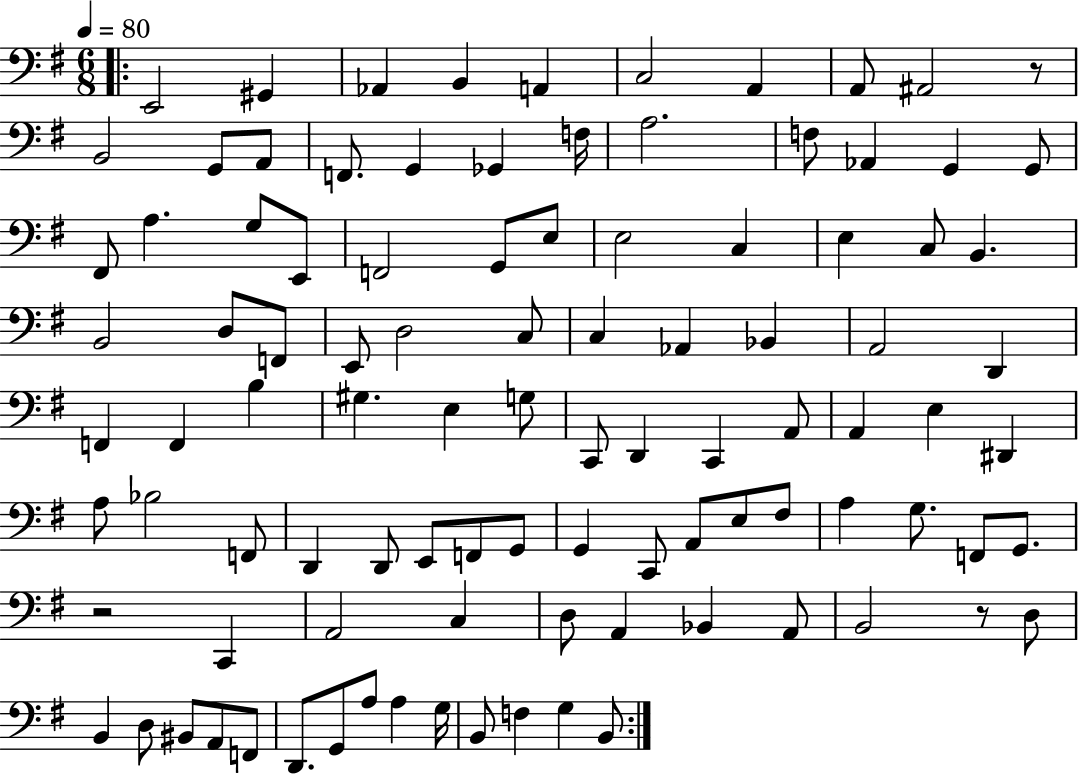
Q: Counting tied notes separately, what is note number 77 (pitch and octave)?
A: C3